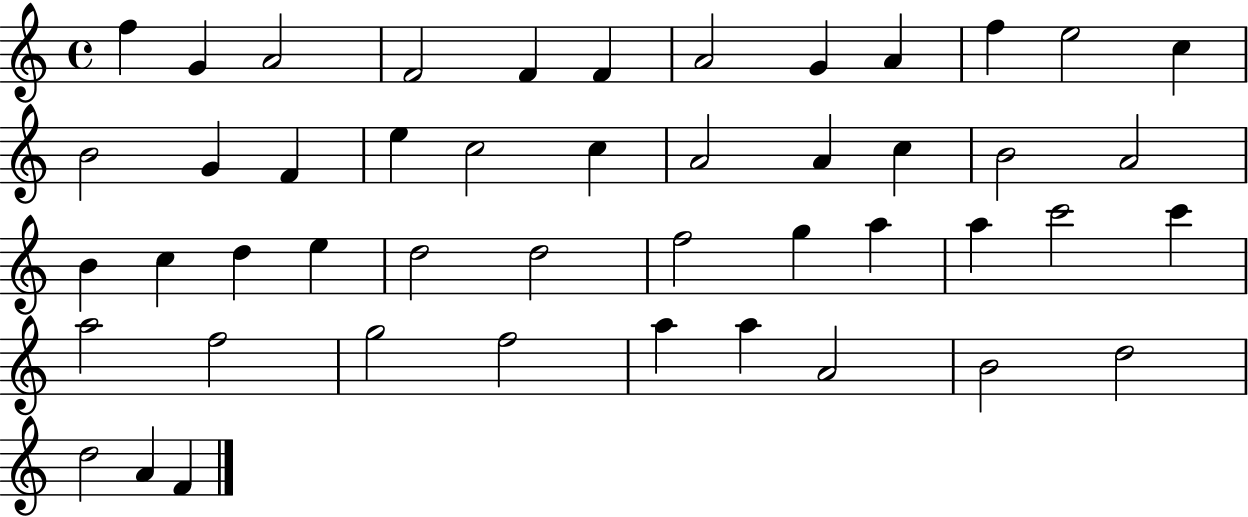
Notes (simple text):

F5/q G4/q A4/h F4/h F4/q F4/q A4/h G4/q A4/q F5/q E5/h C5/q B4/h G4/q F4/q E5/q C5/h C5/q A4/h A4/q C5/q B4/h A4/h B4/q C5/q D5/q E5/q D5/h D5/h F5/h G5/q A5/q A5/q C6/h C6/q A5/h F5/h G5/h F5/h A5/q A5/q A4/h B4/h D5/h D5/h A4/q F4/q